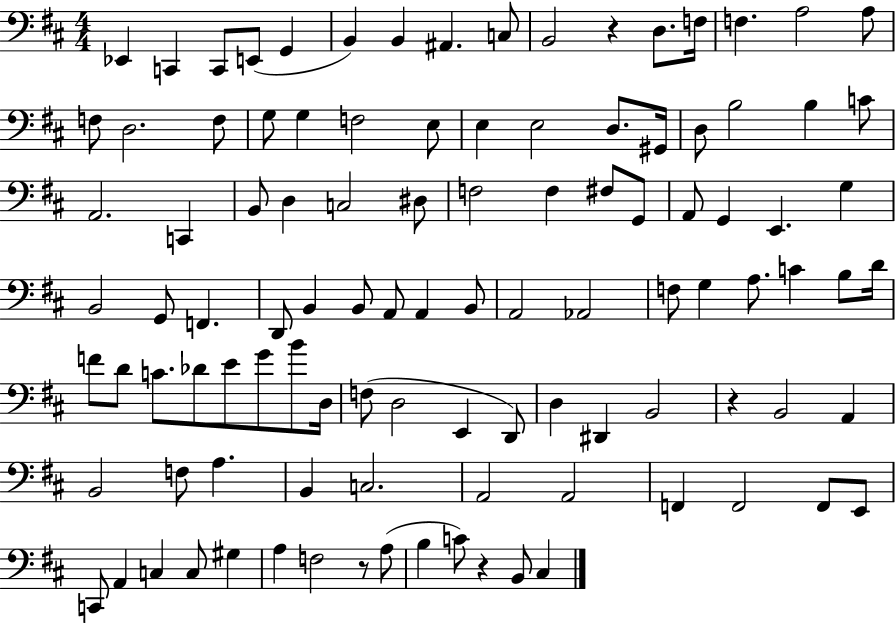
{
  \clef bass
  \numericTimeSignature
  \time 4/4
  \key d \major
  ees,4 c,4 c,8 e,8( g,4 | b,4) b,4 ais,4. c8 | b,2 r4 d8. f16 | f4. a2 a8 | \break f8 d2. f8 | g8 g4 f2 e8 | e4 e2 d8. gis,16 | d8 b2 b4 c'8 | \break a,2. c,4 | b,8 d4 c2 dis8 | f2 f4 fis8 g,8 | a,8 g,4 e,4. g4 | \break b,2 g,8 f,4. | d,8 b,4 b,8 a,8 a,4 b,8 | a,2 aes,2 | f8 g4 a8. c'4 b8 d'16 | \break f'8 d'8 c'8. des'8 e'8 g'8 b'8 d16 | f8( d2 e,4 d,8) | d4 dis,4 b,2 | r4 b,2 a,4 | \break b,2 f8 a4. | b,4 c2. | a,2 a,2 | f,4 f,2 f,8 e,8 | \break c,8 a,4 c4 c8 gis4 | a4 f2 r8 a8( | b4 c'8) r4 b,8 cis4 | \bar "|."
}